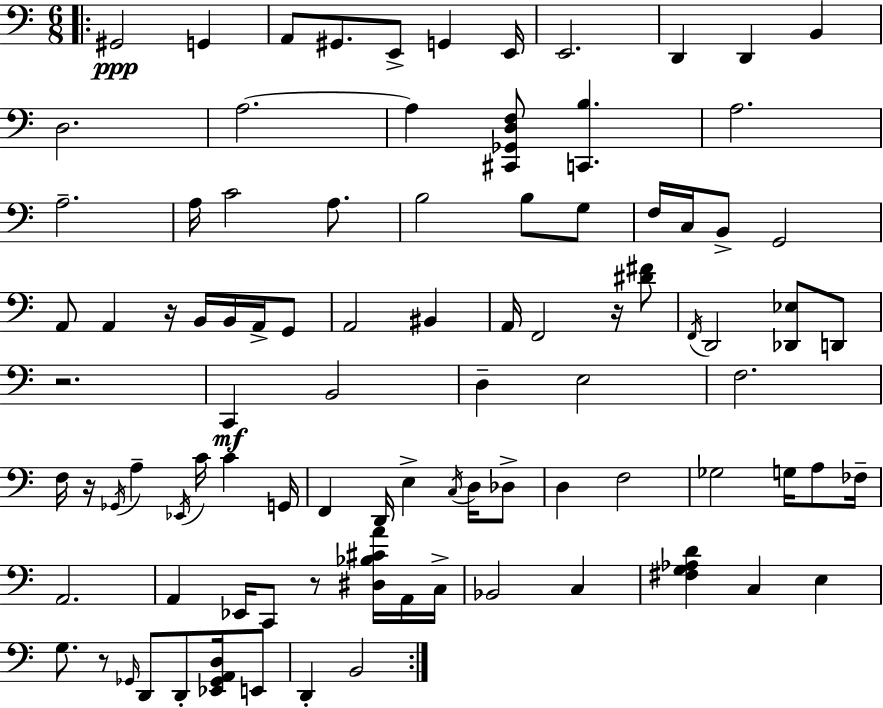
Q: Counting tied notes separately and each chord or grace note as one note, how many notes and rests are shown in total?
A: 93